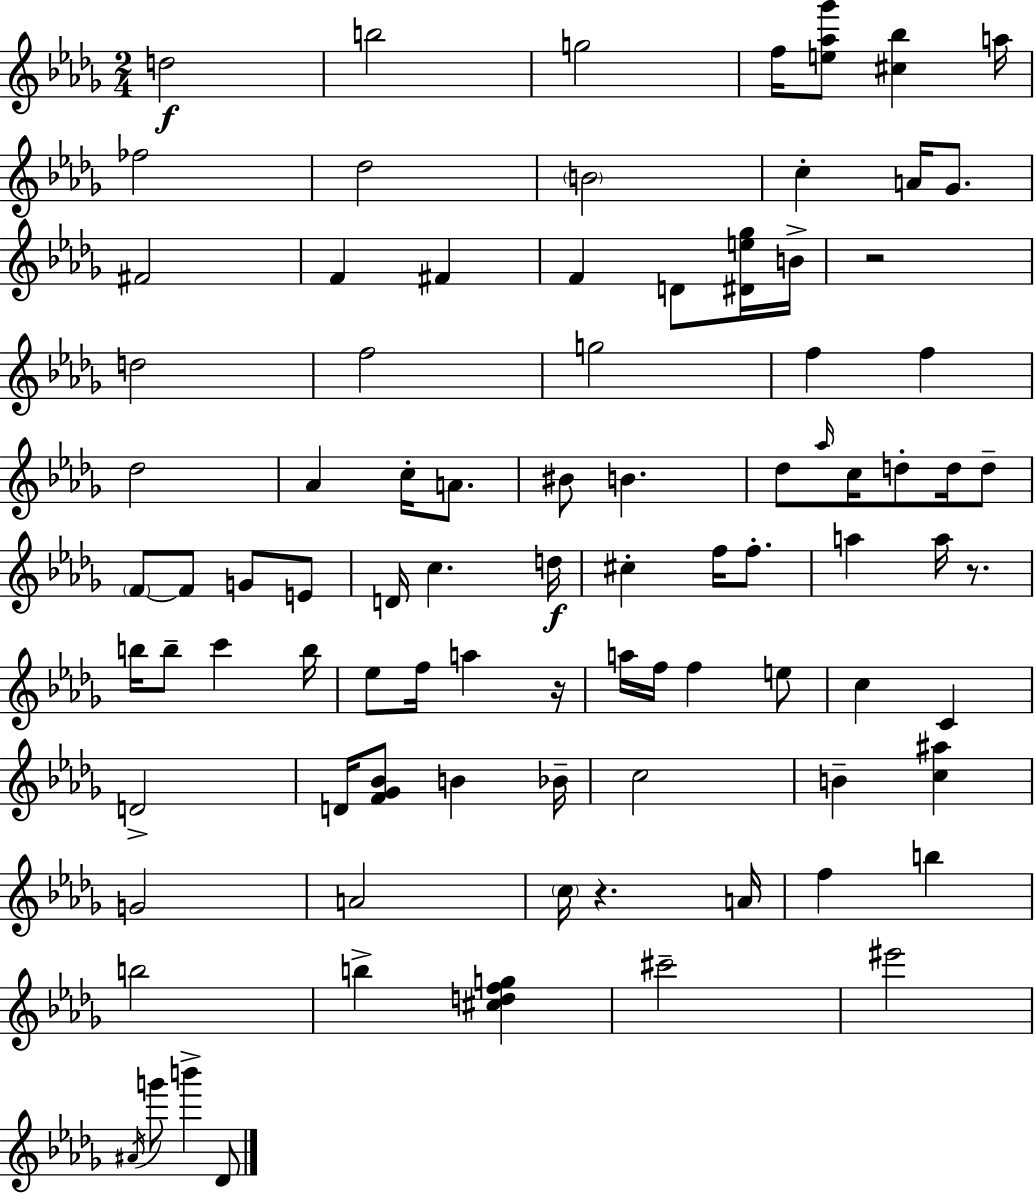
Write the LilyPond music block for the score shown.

{
  \clef treble
  \numericTimeSignature
  \time 2/4
  \key bes \minor
  d''2\f | b''2 | g''2 | f''16 <e'' aes'' ges'''>8 <cis'' bes''>4 a''16 | \break fes''2 | des''2 | \parenthesize b'2 | c''4-. a'16 ges'8. | \break fis'2 | f'4 fis'4 | f'4 d'8 <dis' e'' ges''>16 b'16-> | r2 | \break d''2 | f''2 | g''2 | f''4 f''4 | \break des''2 | aes'4 c''16-. a'8. | bis'8 b'4. | des''8 \grace { aes''16 } c''16 d''8-. d''16 d''8-- | \break \parenthesize f'8~ f'8 g'8 e'8 | d'16 c''4. d''16\f | cis''4-. f''16 f''8.-. | a''4 a''16 r8. | \break b''16 b''8-- c'''4 b''16 | ees''8 f''16 a''4 r16 | a''16 f''16 f''4 e''8 | c''4 c'4 | \break d'2-> | d'16 <f' ges' bes'>8 b'4 bes'16-- | c''2 | b'4-- <c'' ais''>4 | \break g'2 | a'2 | \parenthesize c''16 r4. a'16 | f''4 b''4 | \break b''2 | b''4-> <cis'' d'' f'' g''>4 | cis'''2-- | eis'''2 | \break \acciaccatura { ais'16 } g'''8 b'''4-> des'8 | \bar "|."
}